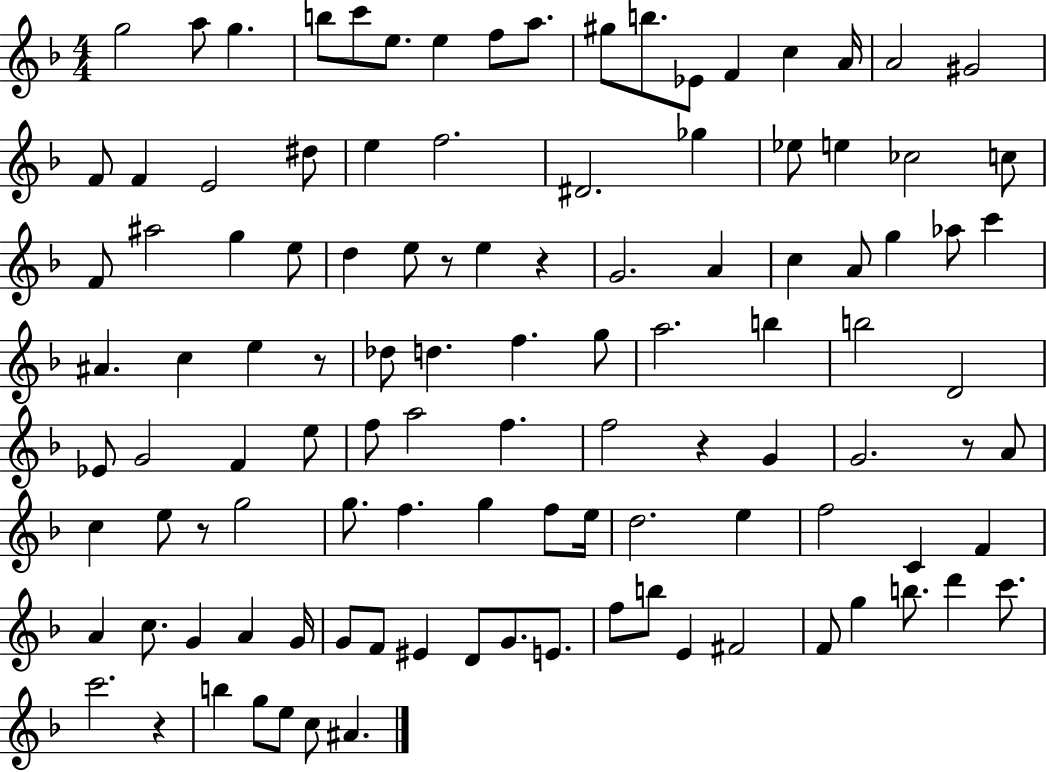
{
  \clef treble
  \numericTimeSignature
  \time 4/4
  \key f \major
  g''2 a''8 g''4. | b''8 c'''8 e''8. e''4 f''8 a''8. | gis''8 b''8. ees'8 f'4 c''4 a'16 | a'2 gis'2 | \break f'8 f'4 e'2 dis''8 | e''4 f''2. | dis'2. ges''4 | ees''8 e''4 ces''2 c''8 | \break f'8 ais''2 g''4 e''8 | d''4 e''8 r8 e''4 r4 | g'2. a'4 | c''4 a'8 g''4 aes''8 c'''4 | \break ais'4. c''4 e''4 r8 | des''8 d''4. f''4. g''8 | a''2. b''4 | b''2 d'2 | \break ees'8 g'2 f'4 e''8 | f''8 a''2 f''4. | f''2 r4 g'4 | g'2. r8 a'8 | \break c''4 e''8 r8 g''2 | g''8. f''4. g''4 f''8 e''16 | d''2. e''4 | f''2 c'4 f'4 | \break a'4 c''8. g'4 a'4 g'16 | g'8 f'8 eis'4 d'8 g'8. e'8. | f''8 b''8 e'4 fis'2 | f'8 g''4 b''8. d'''4 c'''8. | \break c'''2. r4 | b''4 g''8 e''8 c''8 ais'4. | \bar "|."
}